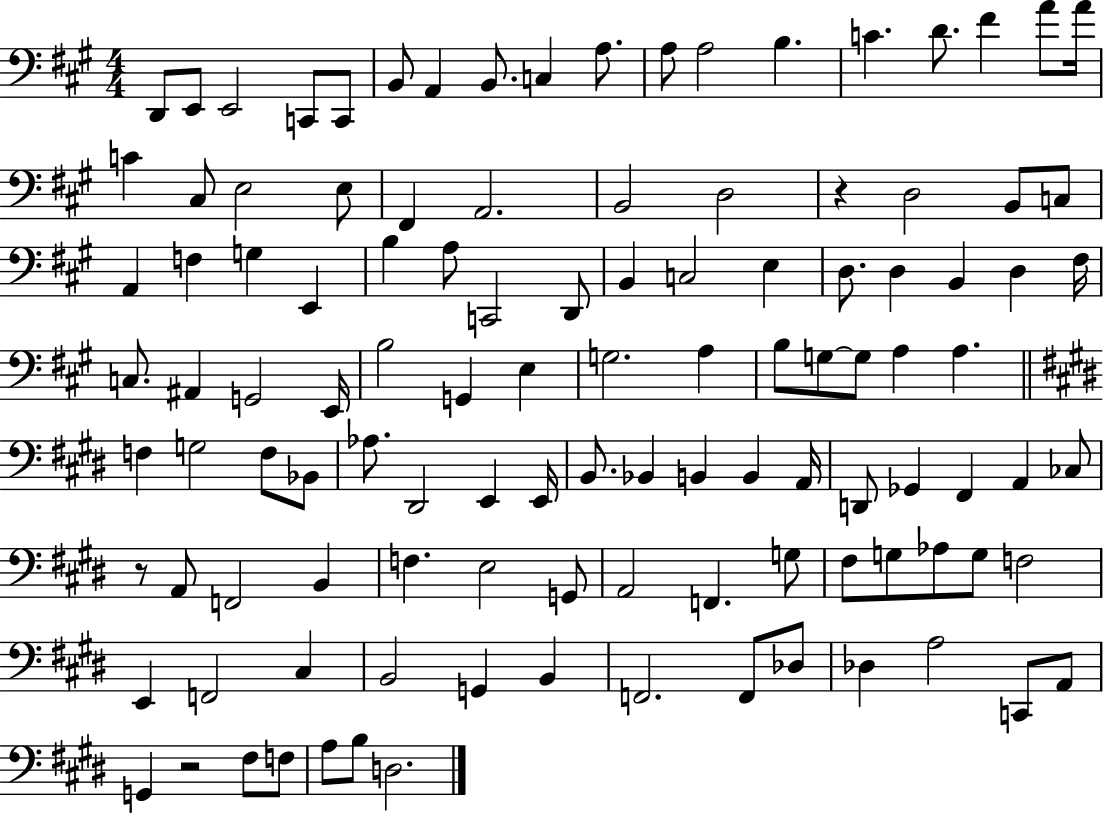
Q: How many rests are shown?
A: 3